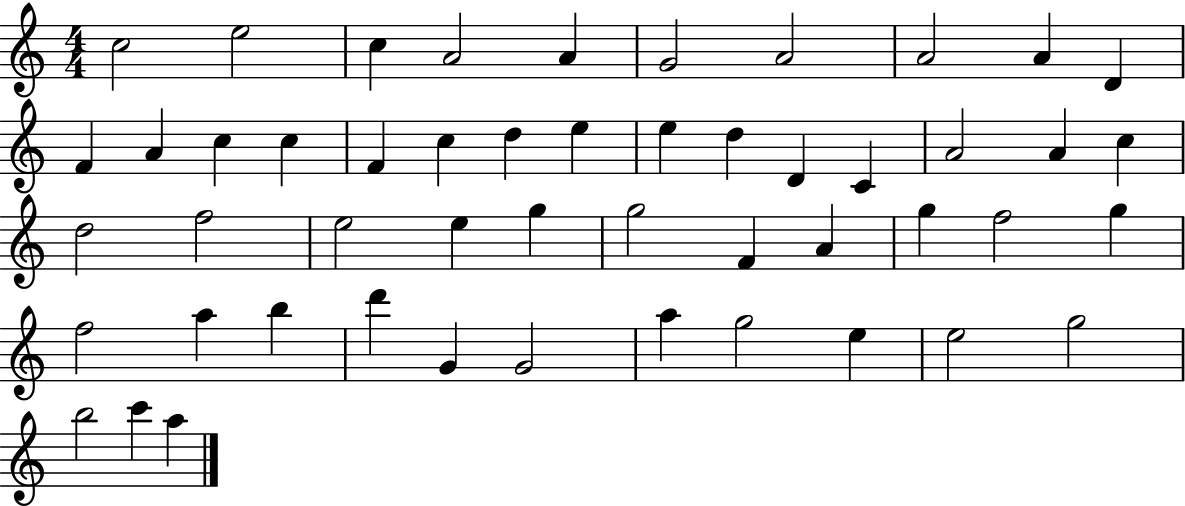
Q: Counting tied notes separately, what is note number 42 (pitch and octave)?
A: G4